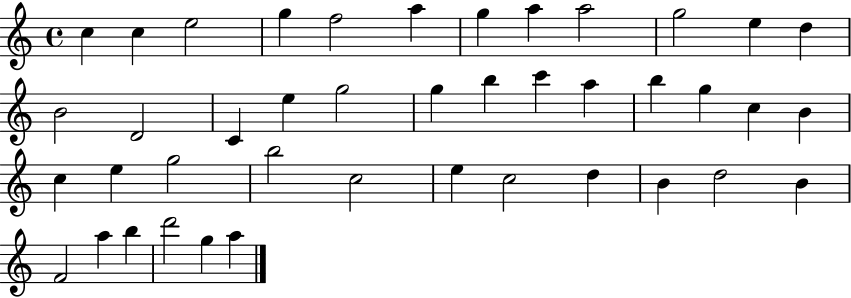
X:1
T:
M:C
L:1/8
K:C
c2 c2 e4 | g2 f4 a2 | g2 a2 a4 | g4 e2 d2 |
B4 D4 | C2 e2 g4 | g2 b2 c'2 a2 | b2 g2 c2 B2 |
c2 e2 g4 | b4 c4 | e2 c4 d2 | B2 d4 B2 |
F4 a2 b2 | d'4 g2 a2 |]